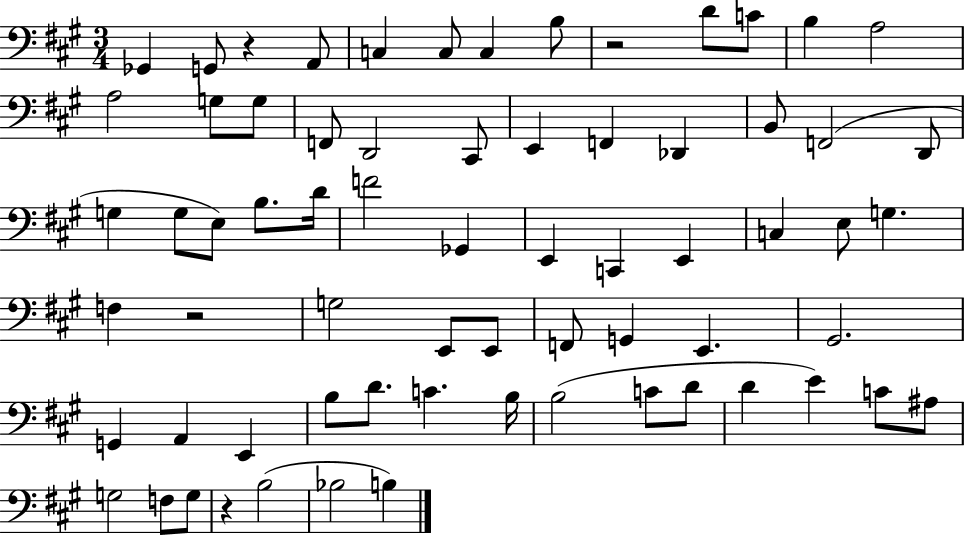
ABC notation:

X:1
T:
M:3/4
L:1/8
K:A clef=bass
_G,,2 =G,, z2 A,, | =C,2 =C, =C,2 B, | z4 D =C | B,2 A,4 |
A,4 =G, =G, | =F,, D,,4 C,, | E,,2 =F,,2 _D,,2 | B,, (=F,,4 D,, |
=G,2 =G, E,) B,3/2 D/2 | =F4 _G,,2 | E,,2 =C,,2 E,,2 | =C,2 E, =G,3 |
=F,2 z4 | =G,4 E,, E,, | =F,, =G,,2 E,,3 | G,,6 |
=G,,2 A,,2 E,,2 | B, D3/2 =C3 B,/2 | (B,4 =C D | D2 E2) =C ^A, |
=G,4 =F, =G, | z2 (B,4 | _B,4 =B,2) |]